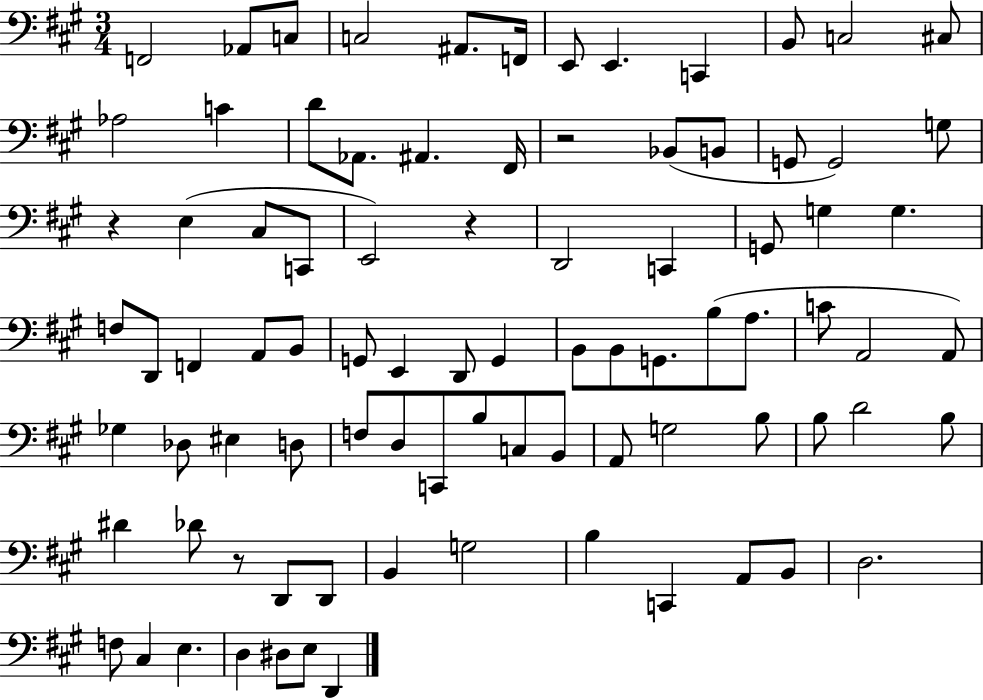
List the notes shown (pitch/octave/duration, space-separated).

F2/h Ab2/e C3/e C3/h A#2/e. F2/s E2/e E2/q. C2/q B2/e C3/h C#3/e Ab3/h C4/q D4/e Ab2/e. A#2/q. F#2/s R/h Bb2/e B2/e G2/e G2/h G3/e R/q E3/q C#3/e C2/e E2/h R/q D2/h C2/q G2/e G3/q G3/q. F3/e D2/e F2/q A2/e B2/e G2/e E2/q D2/e G2/q B2/e B2/e G2/e. B3/e A3/e. C4/e A2/h A2/e Gb3/q Db3/e E#3/q D3/e F3/e D3/e C2/e B3/e C3/e B2/e A2/e G3/h B3/e B3/e D4/h B3/e D#4/q Db4/e R/e D2/e D2/e B2/q G3/h B3/q C2/q A2/e B2/e D3/h. F3/e C#3/q E3/q. D3/q D#3/e E3/e D2/q